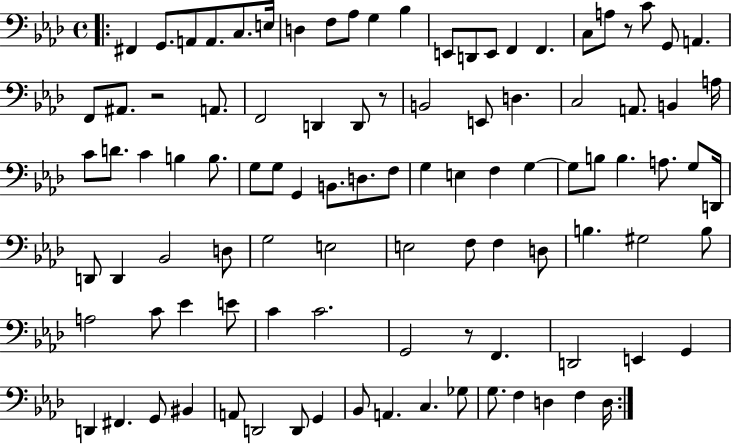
F#2/q G2/e. A2/e A2/e. C3/e. E3/s D3/q F3/e Ab3/e G3/q Bb3/q E2/e D2/e E2/e F2/q F2/q. C3/e A3/e R/e C4/e G2/e A2/q. F2/e A#2/e. R/h A2/e. F2/h D2/q D2/e R/e B2/h E2/e D3/q. C3/h A2/e. B2/q A3/s C4/e D4/e. C4/q B3/q B3/e. G3/e G3/e G2/q B2/e. D3/e. F3/e G3/q E3/q F3/q G3/q G3/e B3/e B3/q. A3/e. G3/e D2/s D2/e D2/q Bb2/h D3/e G3/h E3/h E3/h F3/e F3/q D3/e B3/q. G#3/h B3/e A3/h C4/e Eb4/q E4/e C4/q C4/h. G2/h R/e F2/q. D2/h E2/q G2/q D2/q F#2/q. G2/e B#2/q A2/e D2/h D2/e G2/q Bb2/e A2/q. C3/q. Gb3/e G3/e. F3/q D3/q F3/q D3/s